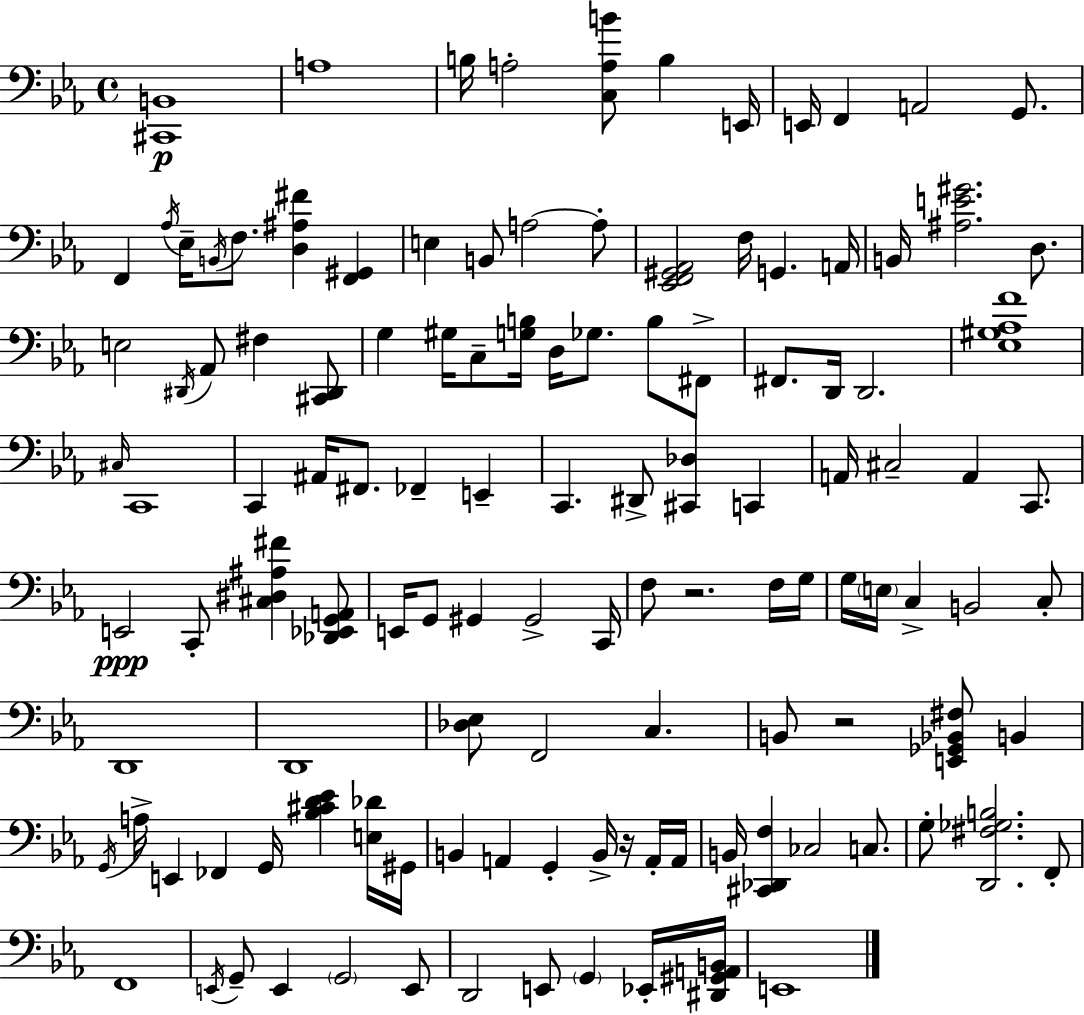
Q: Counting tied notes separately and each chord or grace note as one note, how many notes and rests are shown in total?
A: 122